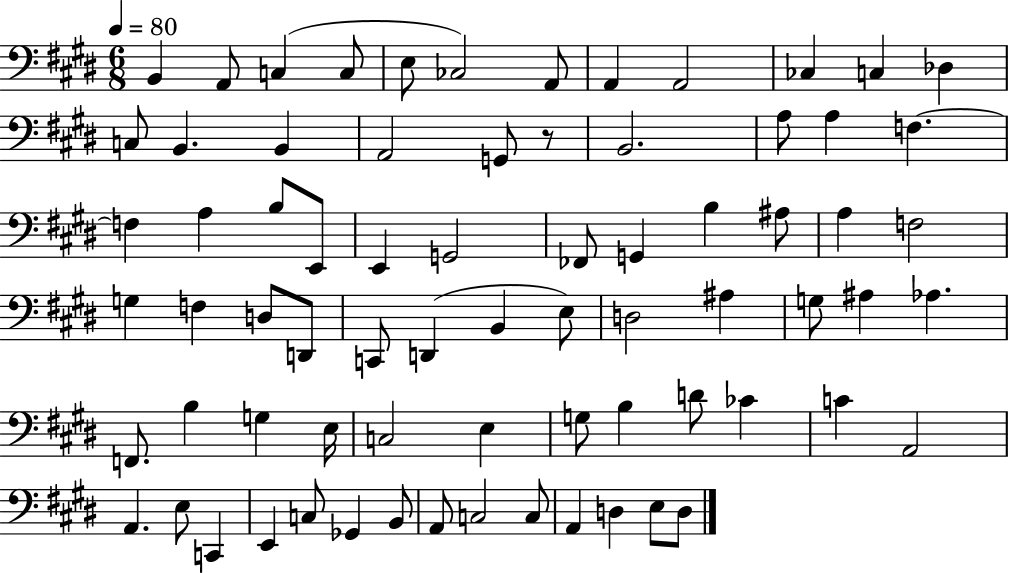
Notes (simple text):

B2/q A2/e C3/q C3/e E3/e Cb3/h A2/e A2/q A2/h Cb3/q C3/q Db3/q C3/e B2/q. B2/q A2/h G2/e R/e B2/h. A3/e A3/q F3/q. F3/q A3/q B3/e E2/e E2/q G2/h Fb2/e G2/q B3/q A#3/e A3/q F3/h G3/q F3/q D3/e D2/e C2/e D2/q B2/q E3/e D3/h A#3/q G3/e A#3/q Ab3/q. F2/e. B3/q G3/q E3/s C3/h E3/q G3/e B3/q D4/e Cb4/q C4/q A2/h A2/q. E3/e C2/q E2/q C3/e Gb2/q B2/e A2/e C3/h C3/e A2/q D3/q E3/e D3/e